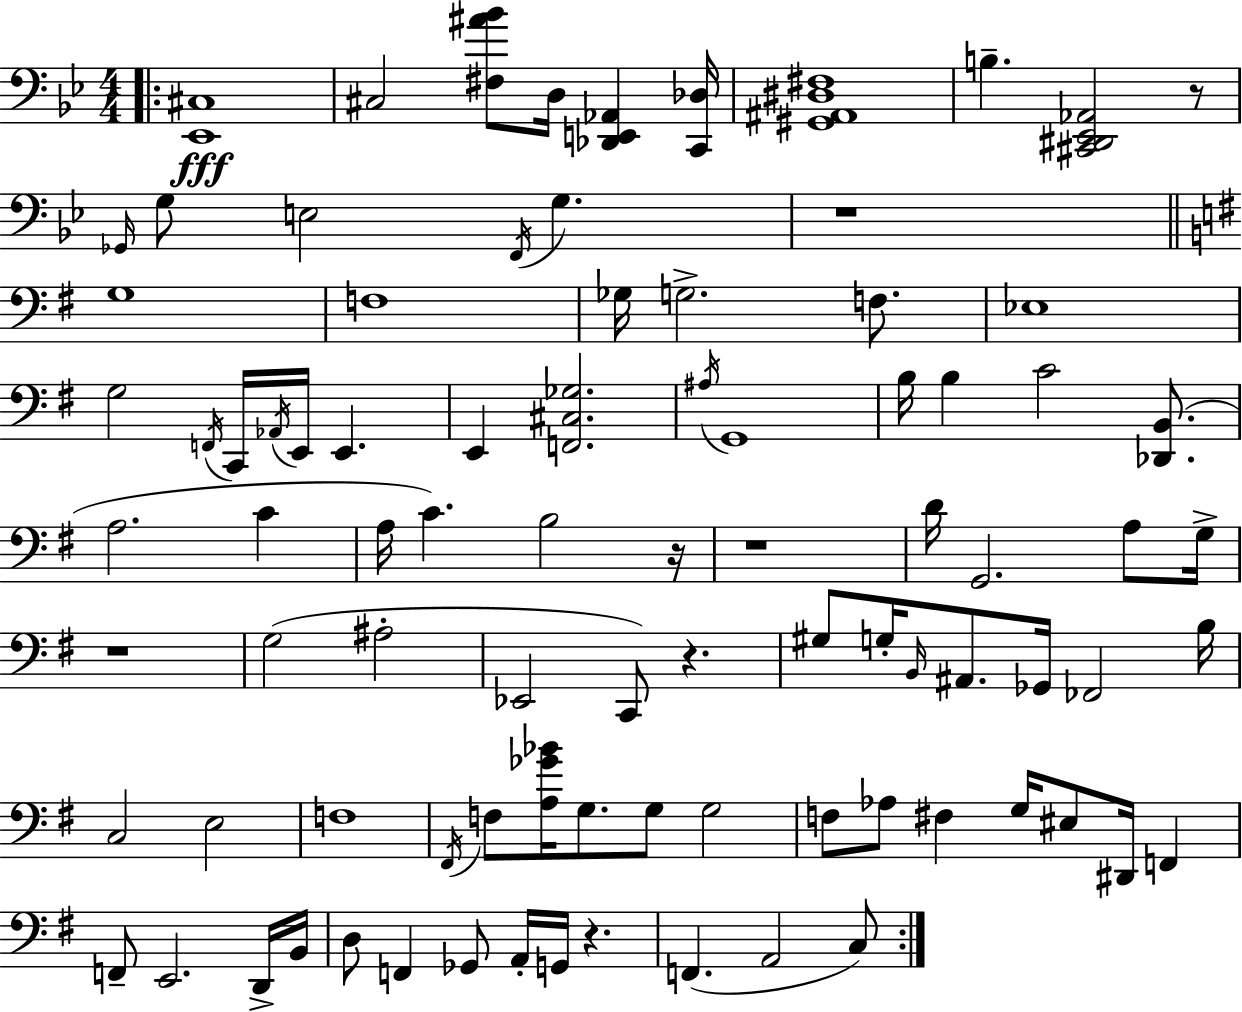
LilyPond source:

{
  \clef bass
  \numericTimeSignature
  \time 4/4
  \key bes \major
  \repeat volta 2 { \bar ".|:" <ees, cis>1\fff | cis2 <fis ais' bes'>8 d16 <des, e, aes,>4 <c, des>16 | <gis, ais, dis fis>1 | b4.-- <cis, dis, ees, aes,>2 r8 | \break \grace { ges,16 } g8 e2 \acciaccatura { f,16 } g4. | r1 | \bar "||" \break \key e \minor g1 | f1 | ges16 g2.-> f8. | ees1 | \break g2 \acciaccatura { f,16 } c,16 \acciaccatura { aes,16 } e,16 e,4. | e,4 <f, cis ges>2. | \acciaccatura { ais16 } g,1 | b16 b4 c'2 <des, b,>8.( | \break a2. c'4 | a16 c'4.) b2 r16 | r1 | d'16 g,2. a8 g16-> | \break r1 | g2( ais2-. | ees,2 c,8) r4. | gis8 g16-. \grace { b,16 } ais,8. ges,16 fes,2 b16 | \break c2 e2 | f1 | \acciaccatura { fis,16 } f8 <a ges' bes'>16 g8. g8 g2 | f8 aes8 fis4 g16 eis8 dis,16 f,4 | \break f,8-- e,2. d,16-> b,16 | d8 f,4 ges,8 a,16-. g,16 r4. | f,4.( a,2 c8) | }
}